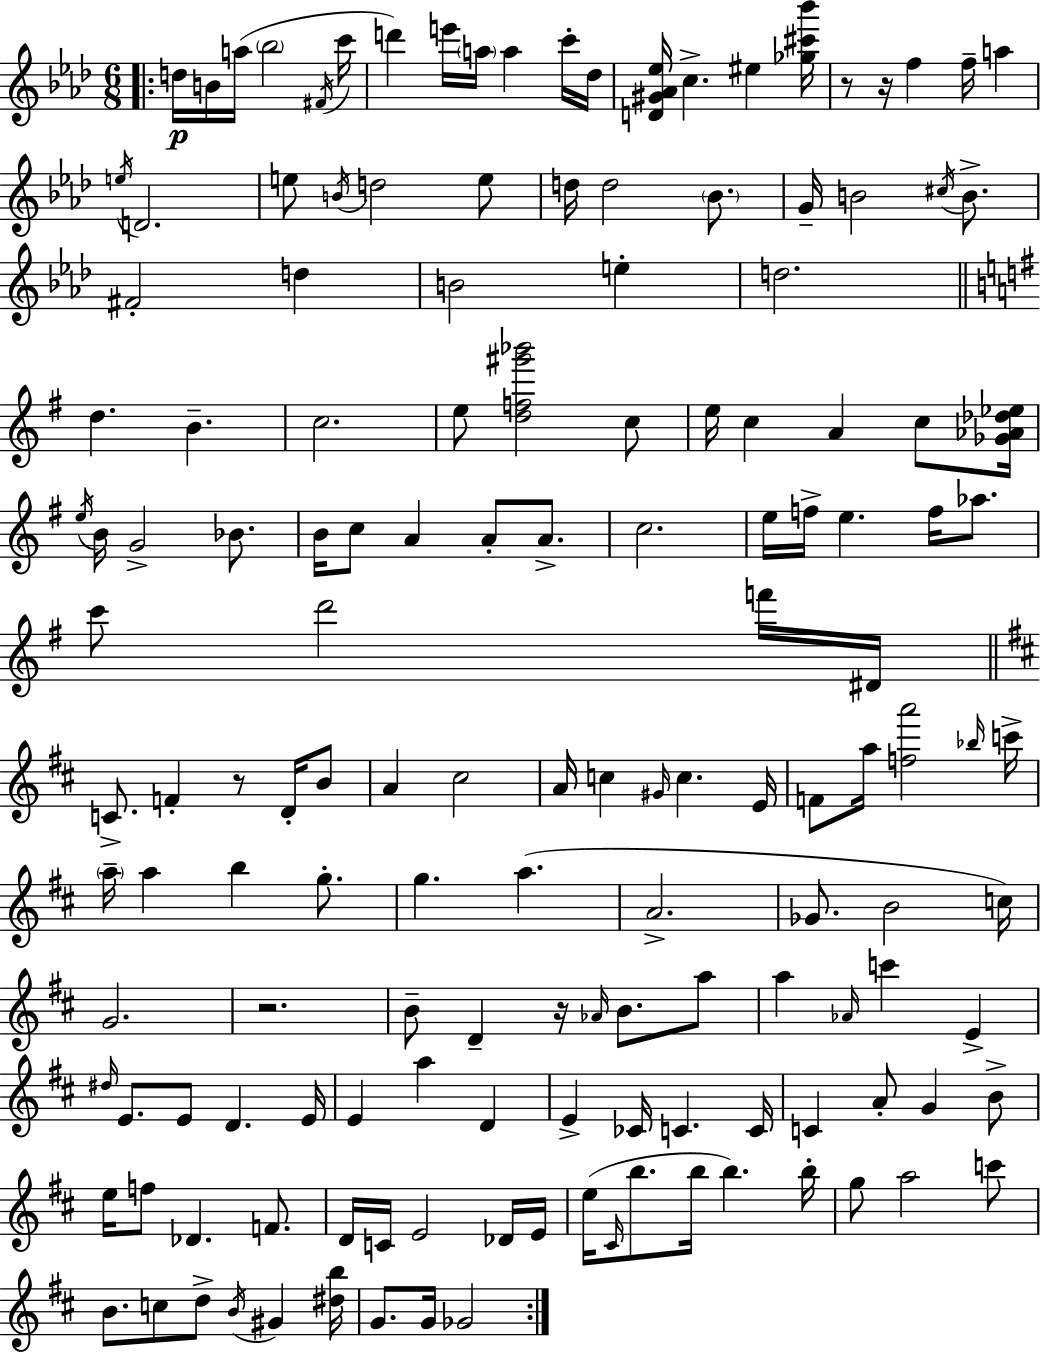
{
  \clef treble
  \numericTimeSignature
  \time 6/8
  \key aes \major
  \repeat volta 2 { \bar ".|:" d''16\p b'16 a''16( \parenthesize bes''2 \acciaccatura { fis'16 } c'''16 | d'''4) e'''16 \parenthesize a''16 a''4 c'''16-. des''16 | <d' gis' aes' ees''>16 c''4.-> eis''4 <ges'' cis''' bes'''>16 | r8 r16 f''4 f''16-- a''4 | \break \acciaccatura { e''16 } d'2. | e''8 \acciaccatura { b'16 } d''2 e''8 | d''16 d''2 \parenthesize bes'8. | g'16-- b'2 \acciaccatura { cis''16 } b'8.-> | \break fis'2-. d''4 | b'2 e''4-. | d''2. | \bar "||" \break \key e \minor d''4. b'4.-- | c''2. | e''8 <d'' f'' gis''' bes'''>2 c''8 | e''16 c''4 a'4 c''8 <ges' aes' des'' ees''>16 | \break \acciaccatura { e''16 } b'16 g'2-> bes'8. | b'16 c''8 a'4 a'8-. a'8.-> | c''2. | e''16 f''16-> e''4. f''16 aes''8. | \break c'''8 d'''2 f'''16 dis'16 | \bar "||" \break \key d \major c'8.-> f'4-. r8 d'16-. b'8 | a'4 cis''2 | a'16 c''4 \grace { gis'16 } c''4. e'16 | f'8 a''16 <f'' a'''>2 \grace { bes''16 } c'''16-> | \break \parenthesize a''16-- a''4 b''4 g''8.-. | g''4. a''4.( | a'2.-> | ges'8. b'2 c''16) | \break g'2. | r2. | b'8-- d'4-- r16 \grace { aes'16 } b'8. a''8 | a''4 \grace { aes'16 } c'''4 e'4-> | \break \grace { dis''16 } e'8. e'8 d'4. e'16 | e'4 a''4 d'4 | e'4-> ces'16 c'4. c'16 | c'4 a'8-. g'4 b'8-> | \break e''16 f''8 des'4. f'8. | d'16 c'16 e'2 des'16 e'16 | e''16( \grace { cis'16 } b''8. b''16 b''4.) b''16-. | g''8 a''2 c'''8 | \break b'8. c''8 d''8-> \acciaccatura { b'16 } gis'4 <dis'' b''>16 | g'8. g'16 ges'2 | }
}